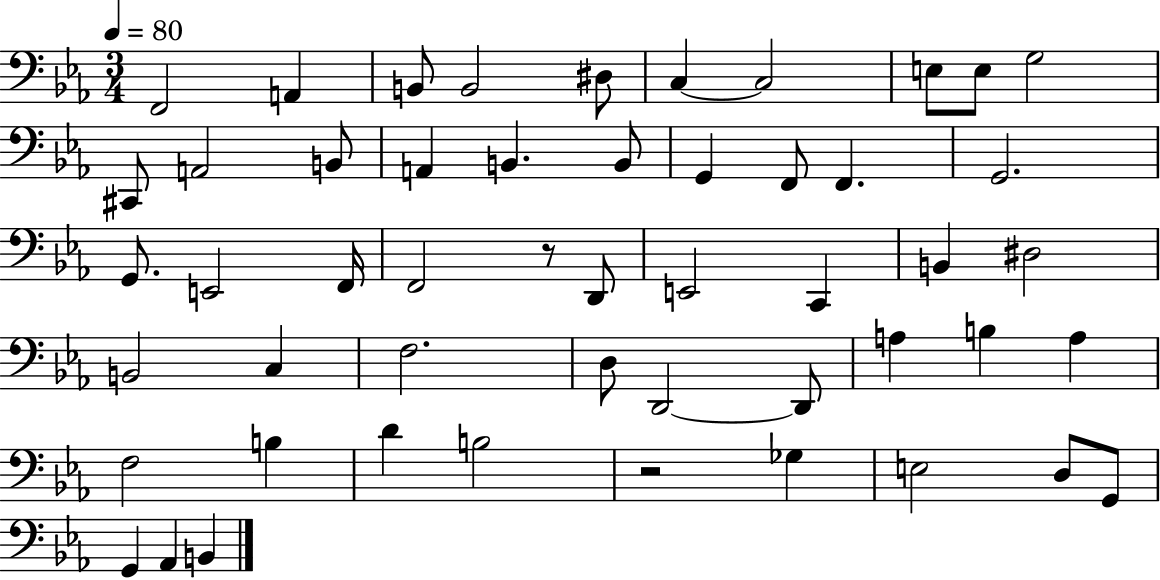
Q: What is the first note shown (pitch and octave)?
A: F2